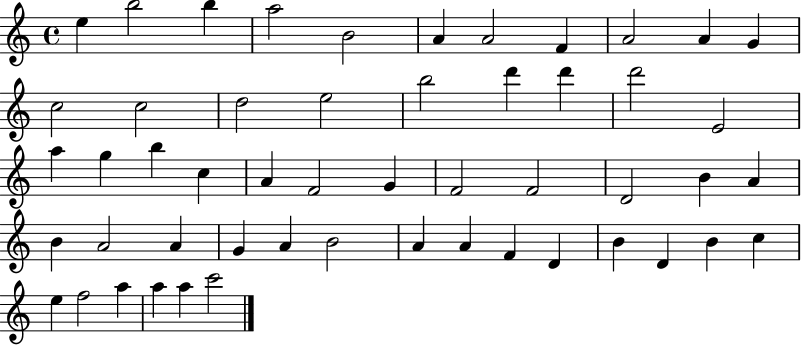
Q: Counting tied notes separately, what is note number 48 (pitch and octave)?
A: F5